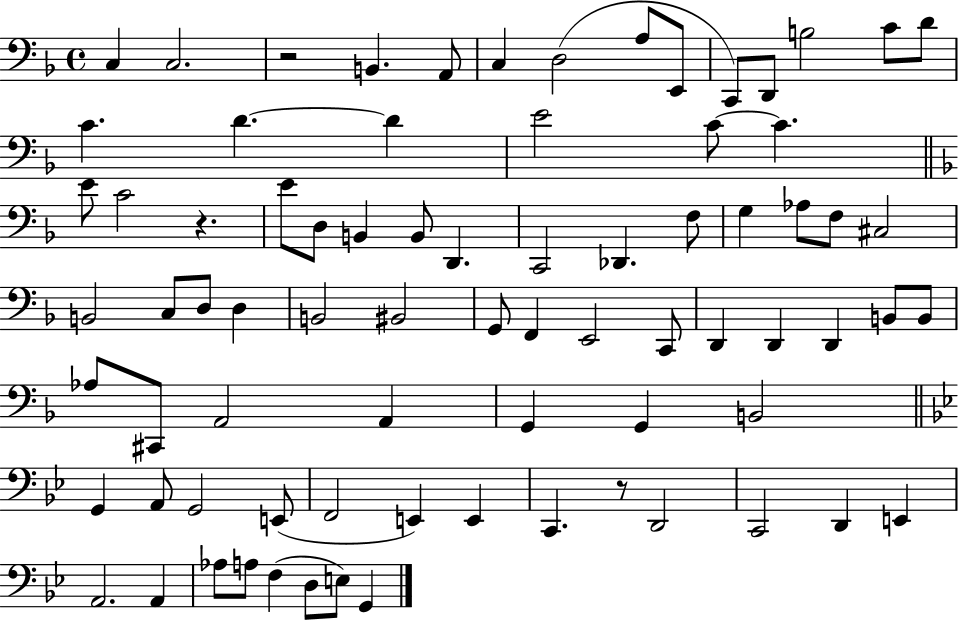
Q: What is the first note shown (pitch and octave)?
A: C3